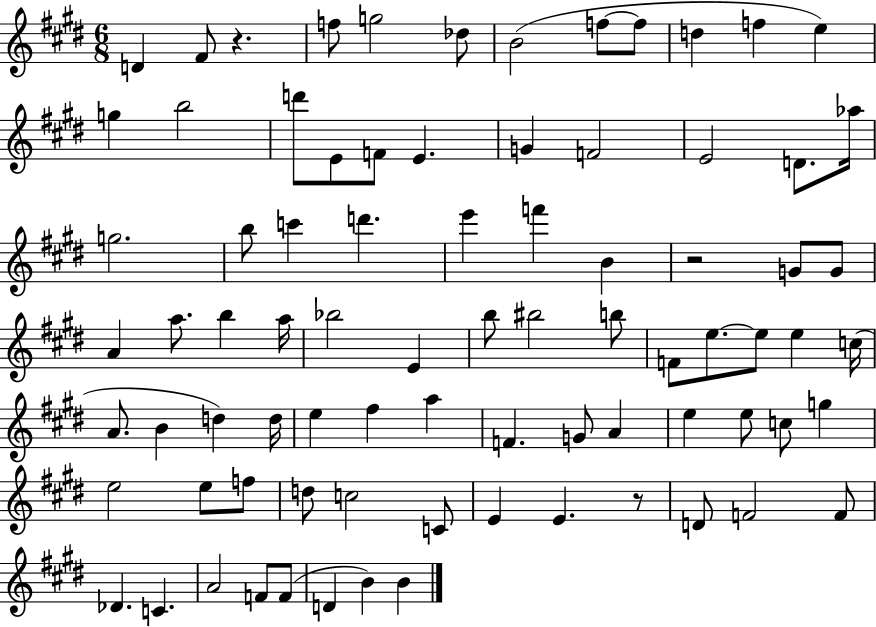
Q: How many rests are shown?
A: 3